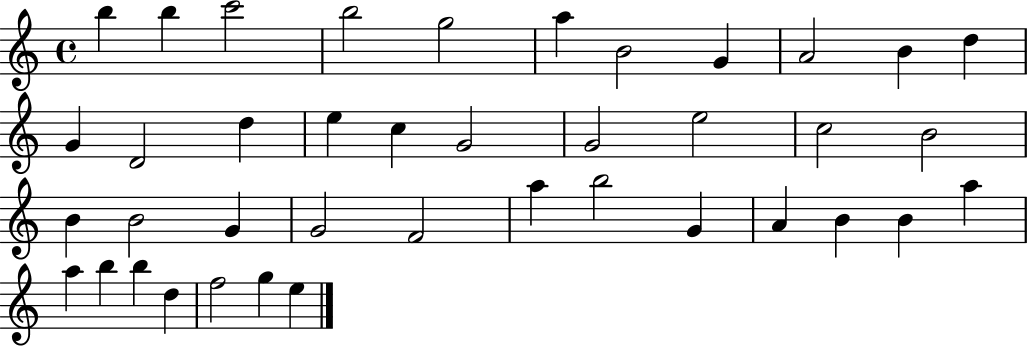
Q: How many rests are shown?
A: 0